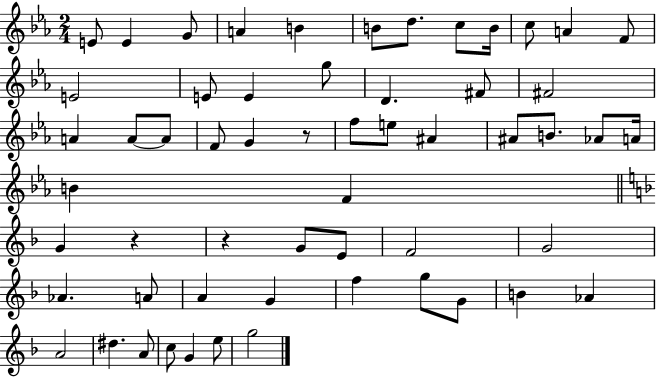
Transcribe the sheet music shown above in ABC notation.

X:1
T:
M:2/4
L:1/8
K:Eb
=E =E2 G | =A2 =B2 | =B d3/2 c =B/2 | c =A2 F |
=E4 | =E =E2 g | D3 ^F | ^F4 |
=A2 =A- =A | F G2 z | f =e ^A2 | ^A =B3/2 _A =A/2 |
=B2 F2 ||
K:Dm
G2 z2 | z2 G E | F4 | G4 |
_A3 =A | A2 G2 | f2 g G | =B2 _A2 |
A4 | ^d3 A | c G2 e | g4 |]